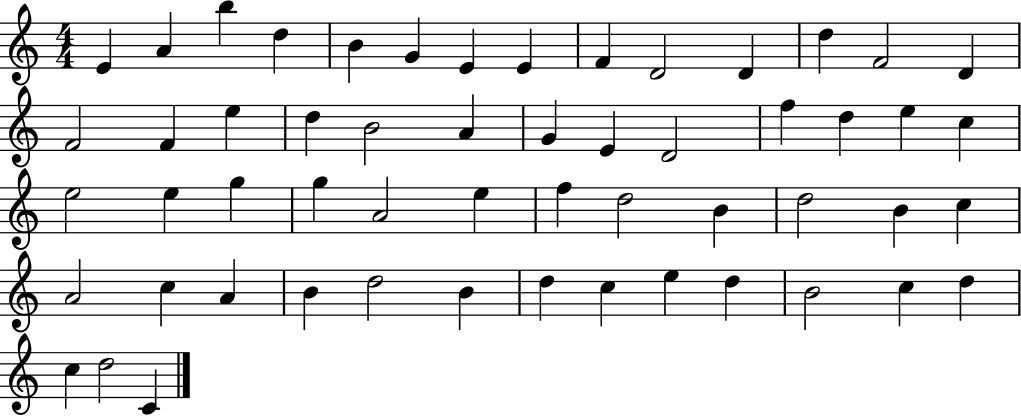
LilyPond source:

{
  \clef treble
  \numericTimeSignature
  \time 4/4
  \key c \major
  e'4 a'4 b''4 d''4 | b'4 g'4 e'4 e'4 | f'4 d'2 d'4 | d''4 f'2 d'4 | \break f'2 f'4 e''4 | d''4 b'2 a'4 | g'4 e'4 d'2 | f''4 d''4 e''4 c''4 | \break e''2 e''4 g''4 | g''4 a'2 e''4 | f''4 d''2 b'4 | d''2 b'4 c''4 | \break a'2 c''4 a'4 | b'4 d''2 b'4 | d''4 c''4 e''4 d''4 | b'2 c''4 d''4 | \break c''4 d''2 c'4 | \bar "|."
}